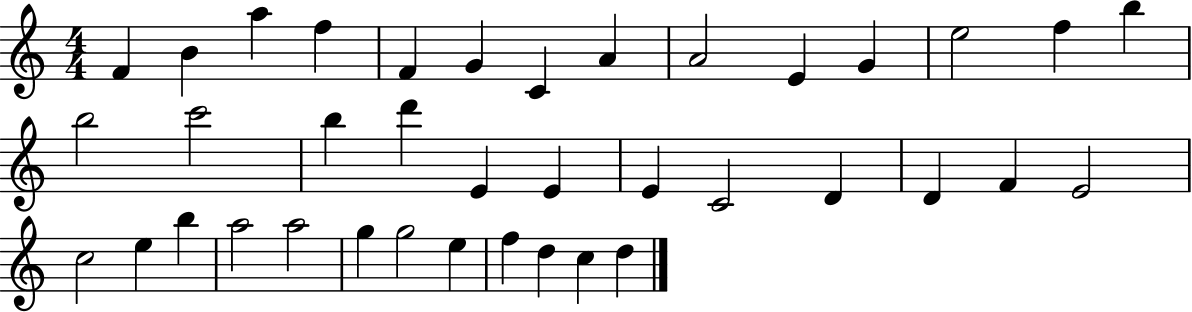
F4/q B4/q A5/q F5/q F4/q G4/q C4/q A4/q A4/h E4/q G4/q E5/h F5/q B5/q B5/h C6/h B5/q D6/q E4/q E4/q E4/q C4/h D4/q D4/q F4/q E4/h C5/h E5/q B5/q A5/h A5/h G5/q G5/h E5/q F5/q D5/q C5/q D5/q